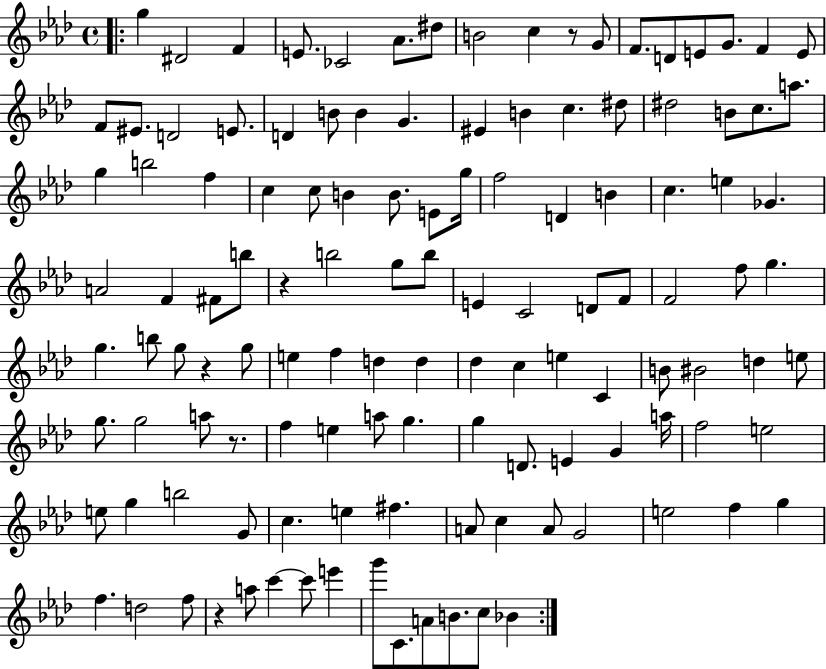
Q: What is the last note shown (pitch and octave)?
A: Bb4